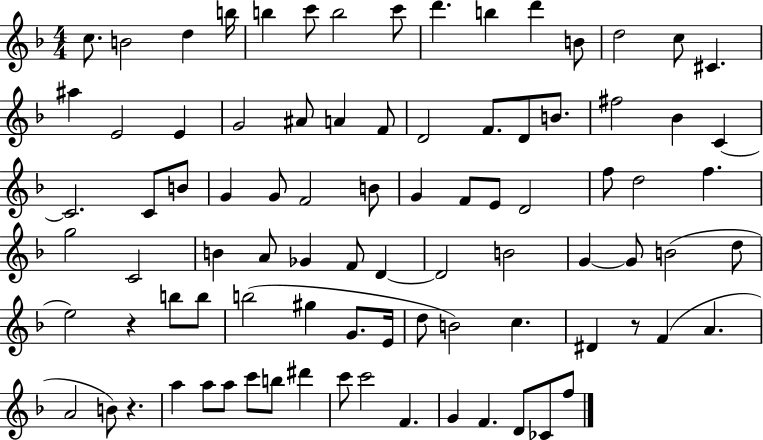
C5/e. B4/h D5/q B5/s B5/q C6/e B5/h C6/e D6/q. B5/q D6/q B4/e D5/h C5/e C#4/q. A#5/q E4/h E4/q G4/h A#4/e A4/q F4/e D4/h F4/e. D4/e B4/e. F#5/h Bb4/q C4/q C4/h. C4/e B4/e G4/q G4/e F4/h B4/e G4/q F4/e E4/e D4/h F5/e D5/h F5/q. G5/h C4/h B4/q A4/e Gb4/q F4/e D4/q D4/h B4/h G4/q G4/e B4/h D5/e E5/h R/q B5/e B5/e B5/h G#5/q G4/e. E4/s D5/e B4/h C5/q. D#4/q R/e F4/q A4/q. A4/h B4/e R/q. A5/q A5/e A5/e C6/e B5/e D#6/q C6/e C6/h F4/q. G4/q F4/q. D4/e Cb4/e F5/e